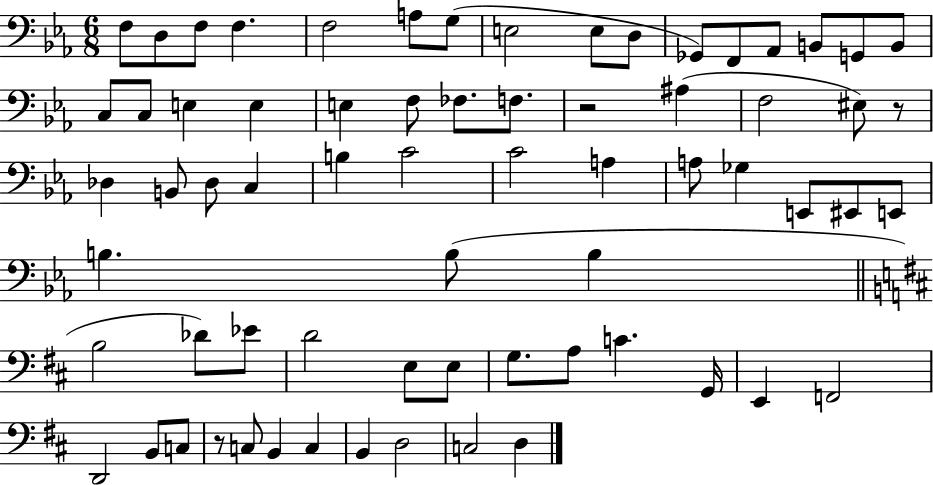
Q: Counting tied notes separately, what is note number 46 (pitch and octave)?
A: Eb4